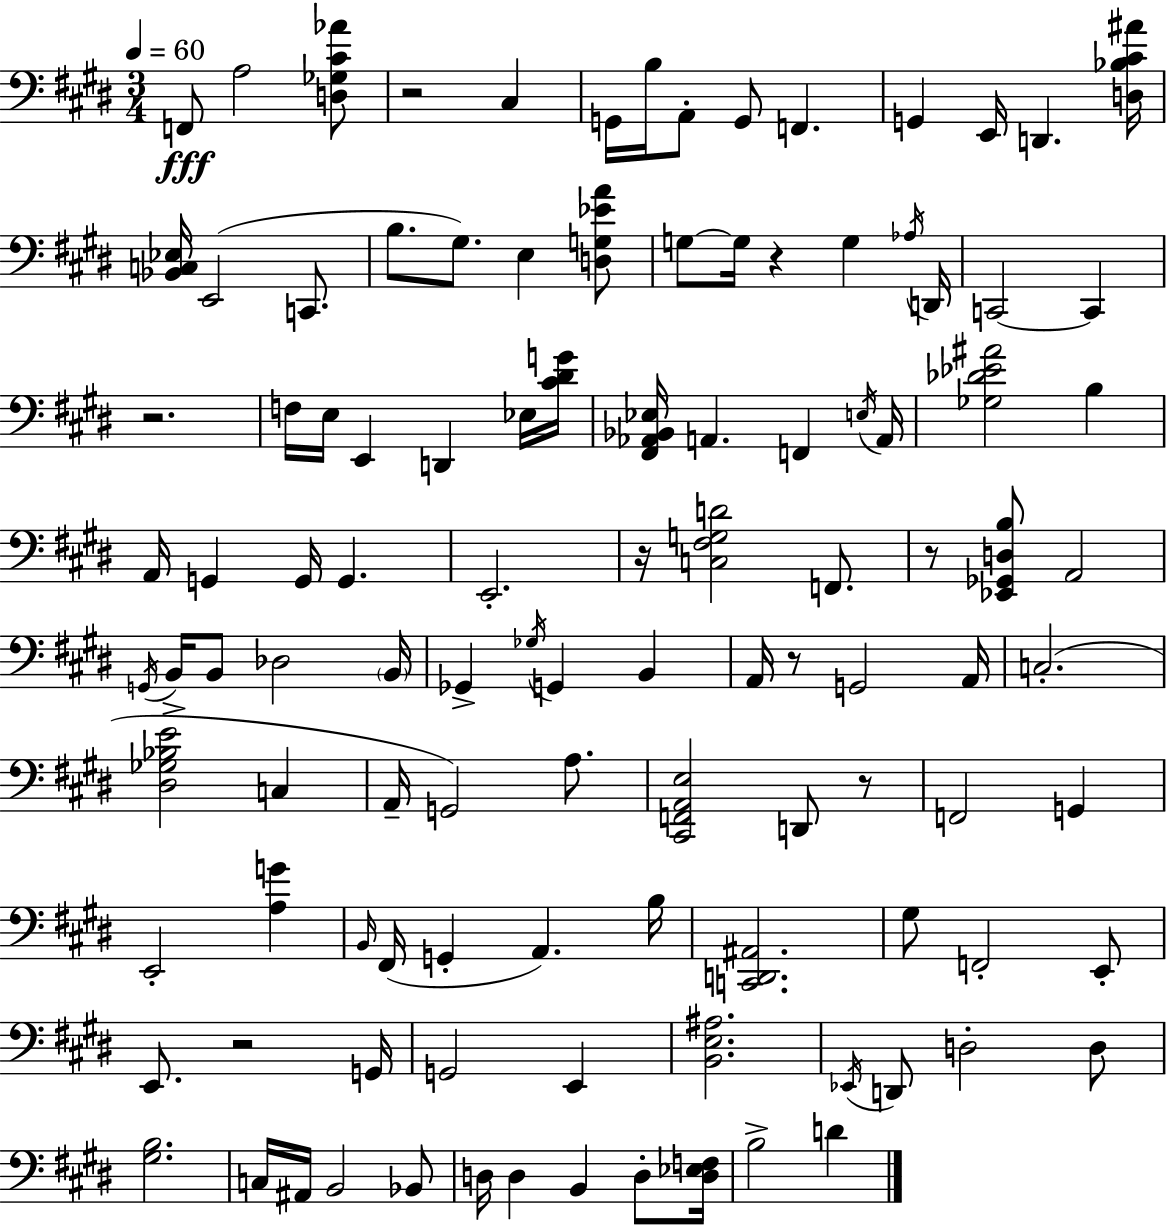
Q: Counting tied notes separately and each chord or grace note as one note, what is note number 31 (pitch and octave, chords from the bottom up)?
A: D2